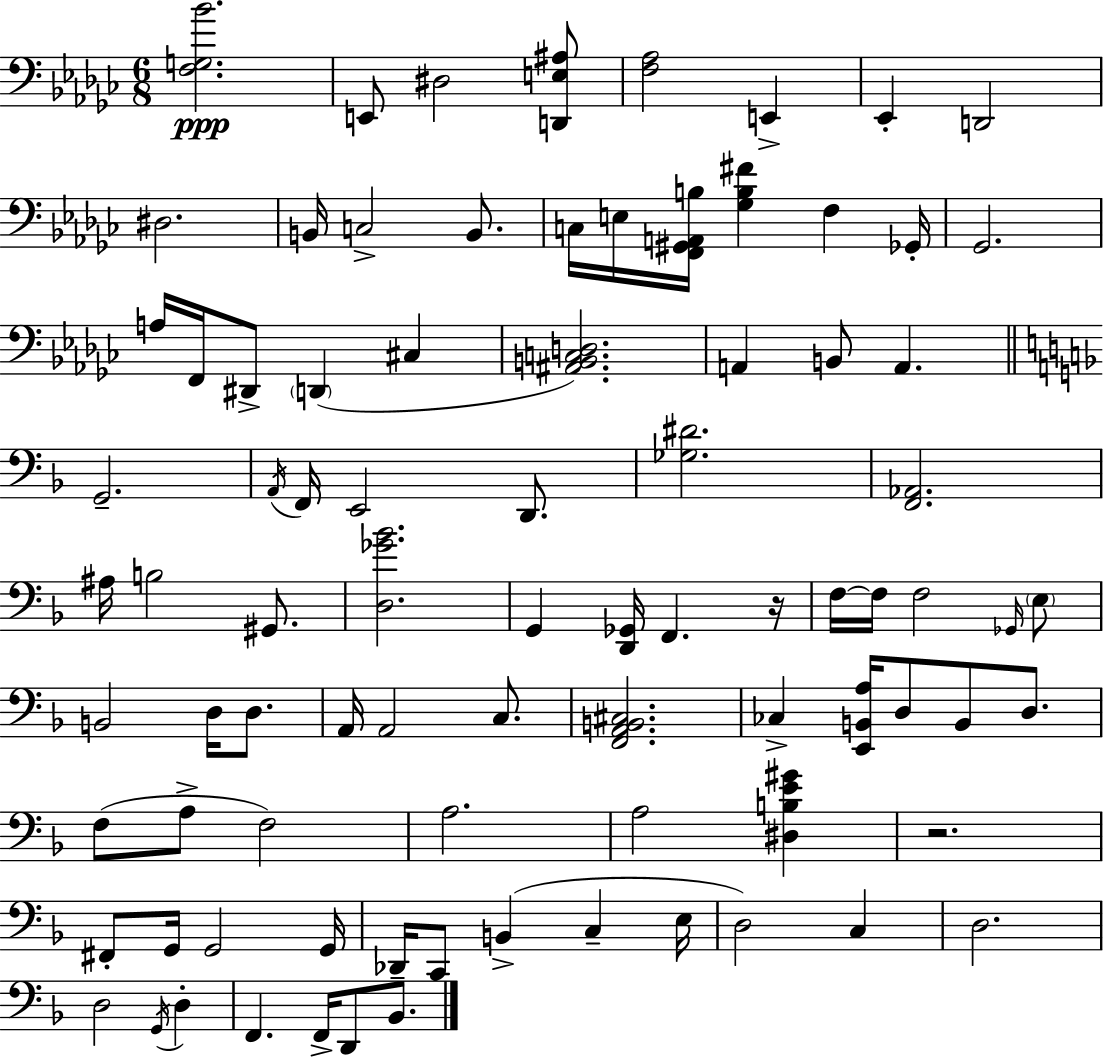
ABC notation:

X:1
T:
M:6/8
L:1/8
K:Ebm clef=bass
!ppp![F,=G,B]6 | =E,, ^D,4 [=D,,=E,^A,] | [F,A,]4 !accent!=E,,2 | .E,,2 =D,,4 |
^D,6 | =B,,/2 !accent!=C,4 =B,,3/2 | =C,/2 =E,/2 [F,,^G,,=A,,=B,]/2 [_G,=B,^F]2 =F,2 ._G,,/2 | G,,6 |
=A,/2 F,,/2 !accent!^D,, (=D,,2 ^C,2 | [^A,,=B,,=C,=D,]6) | =A,,2 =B,, =A,,3 ||
K:F clef=bass
!tenuto!G,,6 | {/A,,/2} F,,/2 E,,4 D,,3/2 | [_G,^D]6 | [F,,_A,,]6 |
^A,/2 =B,4 ^G,,3/2 | [D,_GB]6 | G,,2 [D,,_G,,]/2 F,,3 z/2 | F,/2- F,/2 F,4 {_G,,/2} E, |
=B,,4 D,/2 D,3/2 | A,,/2 A,,4 C,3/2 | [F,,A,,=B,,^C,]6 | !accent!_C,2 [E,,=B,,A,]/2 D, =B,, D,3/2 |
(F, !accent!A, F,4) | A,6 | A,4 [^D,=B,E^G]2 | z6 |
.^F,, G,,/2 G,,4 G,,/2 | !tenuto!_D,,/2 C,, (!accent!=B,,2 !tenuto!C,2 E,/2 | D,4) C,2 | D,6 |
D,4 {/G,,/2} .D,2 | F,,3 !accent!F,,/2 D,, B,,3/2 |]